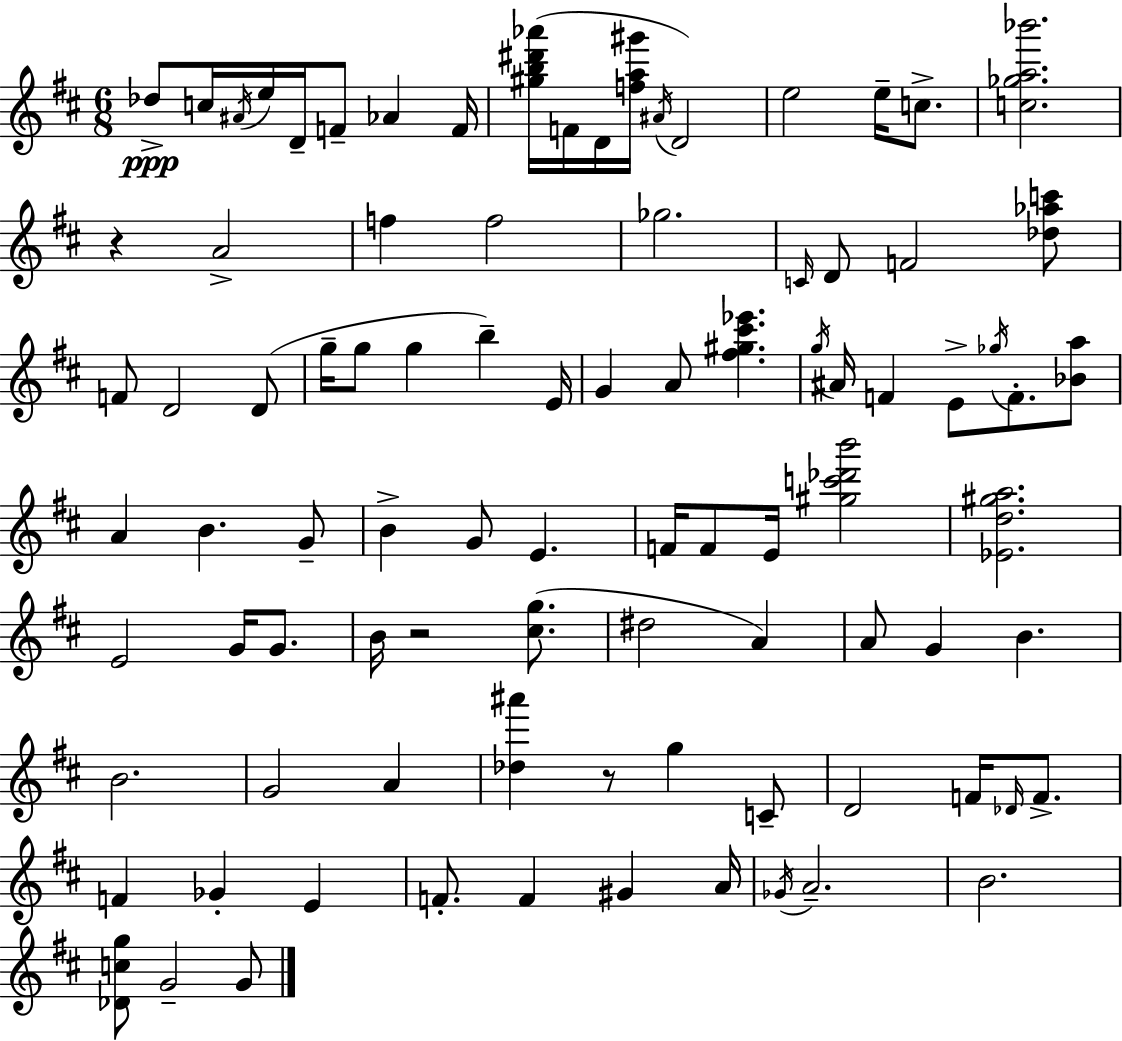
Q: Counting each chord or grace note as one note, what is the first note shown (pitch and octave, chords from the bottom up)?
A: Db5